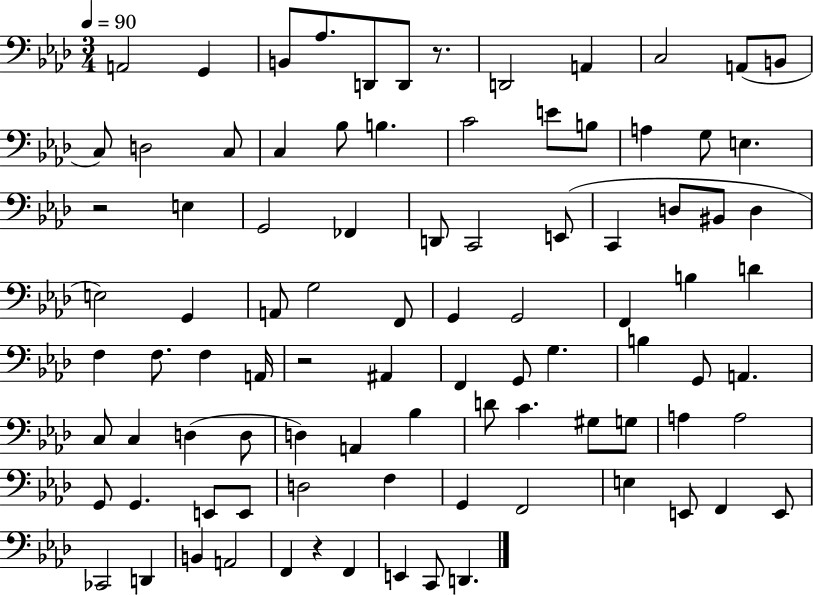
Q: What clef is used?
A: bass